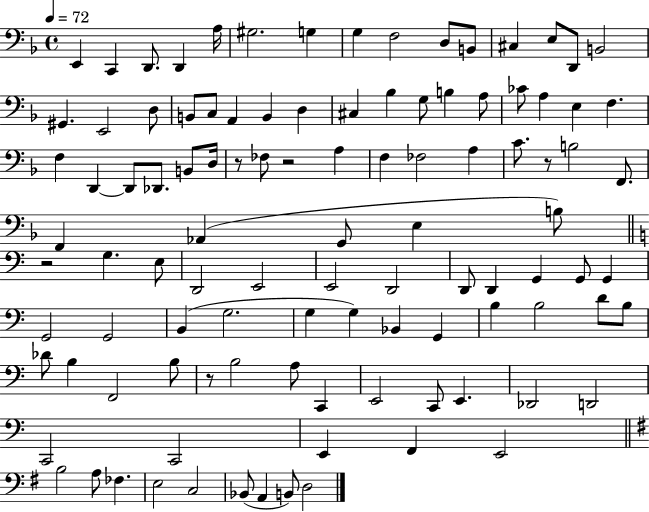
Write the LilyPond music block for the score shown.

{
  \clef bass
  \time 4/4
  \defaultTimeSignature
  \key f \major
  \tempo 4 = 72
  e,4 c,4 d,8. d,4 a16 | gis2. g4 | g4 f2 d8 b,8 | cis4 e8 d,8 b,2 | \break gis,4. e,2 d8 | b,8 c8 a,4 b,4 d4 | cis4 bes4 g8 b4 a8 | ces'8 a4 e4 f4. | \break f4 d,4~ d,8 des,8. b,8 d16 | r8 fes8 r2 a4 | f4 fes2 a4 | c'8. r8 b2 f,8. | \break f,4 aes,4( g,8 e4 b8) | \bar "||" \break \key a \minor r2 g4. e8 | d,2 e,2 | e,2 d,2 | d,8 d,4 g,4 g,8 g,4 | \break g,2 g,2 | b,4( g2. | g4 g4) bes,4 g,4 | b4 b2 d'8 b8 | \break des'8 b4 f,2 b8 | r8 b2 a8 c,4 | e,2 c,8 e,4. | des,2 d,2 | \break c,2 c,2 | e,4 f,4 e,2 | \bar "||" \break \key g \major b2 a8 fes4. | e2 c2 | bes,8( a,4 b,8) d2 | \bar "|."
}